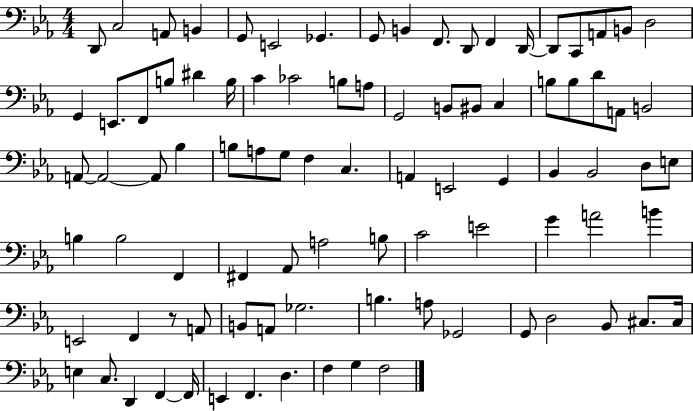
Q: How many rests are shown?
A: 1